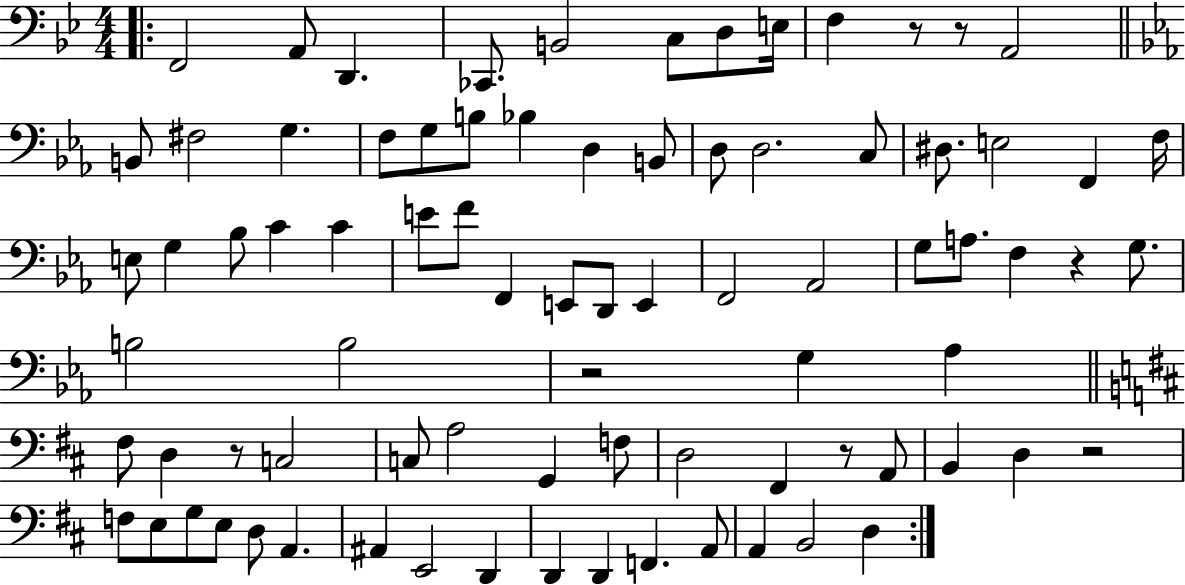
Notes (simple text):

F2/h A2/e D2/q. Cb2/e. B2/h C3/e D3/e E3/s F3/q R/e R/e A2/h B2/e F#3/h G3/q. F3/e G3/e B3/e Bb3/q D3/q B2/e D3/e D3/h. C3/e D#3/e. E3/h F2/q F3/s E3/e G3/q Bb3/e C4/q C4/q E4/e F4/e F2/q E2/e D2/e E2/q F2/h Ab2/h G3/e A3/e. F3/q R/q G3/e. B3/h B3/h R/h G3/q Ab3/q F#3/e D3/q R/e C3/h C3/e A3/h G2/q F3/e D3/h F#2/q R/e A2/e B2/q D3/q R/h F3/e E3/e G3/e E3/e D3/e A2/q. A#2/q E2/h D2/q D2/q D2/q F2/q. A2/e A2/q B2/h D3/q